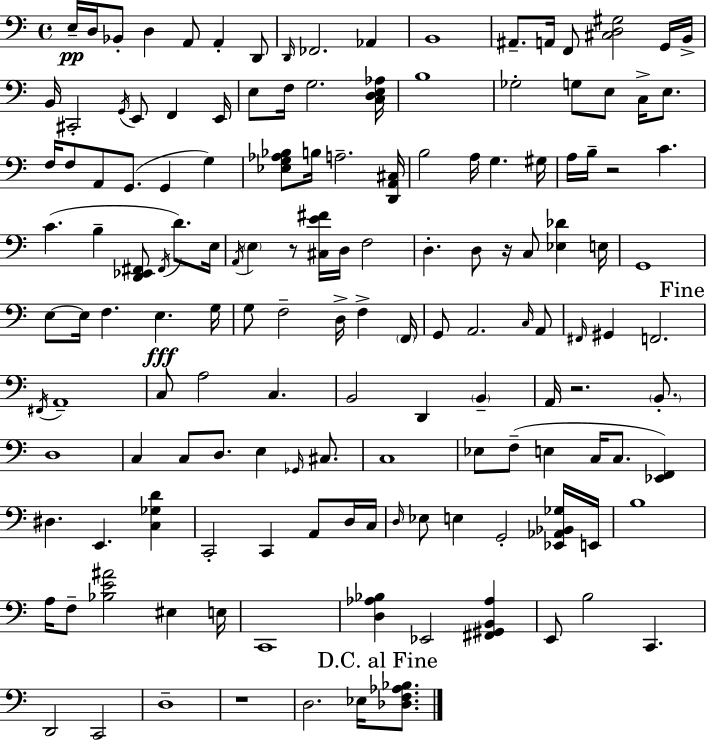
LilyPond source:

{
  \clef bass
  \time 4/4
  \defaultTimeSignature
  \key c \major
  e16--\pp d16 bes,8-. d4 a,8 a,4-. d,8 | \grace { d,16 } fes,2. aes,4 | b,1 | ais,8.-- a,16 f,8 <cis d gis>2 g,16 b,16-> | \break b,16 cis,2-. \acciaccatura { g,16 } e,8 f,4 e,16 | e8 f16 g2. <c d e aes>16 | b1 | ges2-. g8 e8 c16-> e8. | \break f16 f8 a,8 g,8.( g,4 g4) | <ees g aes bes>8 b16 a2.-- <d, a, cis>16 | b2 a16 g4. gis16 | a16 b16-- r2 c'4. | \break c'4.( b4-- <d, ees, fis,>8 \acciaccatura { fis,16 } d'8.) e16 | \acciaccatura { a,16 } \parenthesize e4 r8 <cis e' fis'>16 d16 f2 | d4.-. d8 r16 c8 <ees des'>4 e16 | g,1 | \break e8~ e16 f4. e4.\fff g16 | g8 f2-- d16-> f4-> \parenthesize f,16 | g,8 a,2. \grace { c16 } a,8 | \grace { fis,16 } gis,4 f,2. | \break \once \override Score.RehearsalMark.break-visibility = #begin-of-line-invisible \once \override Score.RehearsalMark.self-alignment-X = #RIGHT \mark "Fine" \acciaccatura { fis,16 } a,1-- | c8 a2 c4. | b,2 d,4 \parenthesize b,4-- | a,16 r2. \parenthesize b,8.-. | \break d1 | c4 c8 d8. e4 \grace { ges,16 } cis8. | c1 | ees8 f8--( e4 c16 c8. <ees, f,>4) | \break dis4. e,4. <c ges d'>4 | c,2-. c,4 a,8 d16 c16 | \grace { d16 } ees8 e4 g,2-. <ees, aes, bes, ges>16 e,16 | b1 | \break a16 f8-- <bes e' ais'>2 eis4 e16 | c,1 | <d aes bes>4 ees,2 <fis, gis, b, aes>4 | e,8 b2 c,4. | \break d,2 c,2 | d1-- | r1 | d2. ees16 <des f aes bes>8. | \break \once \override Score.RehearsalMark.break-visibility = #begin-of-line-invisible \once \override Score.RehearsalMark.self-alignment-X = #RIGHT \mark "D.C. al Fine" \bar "|."
}